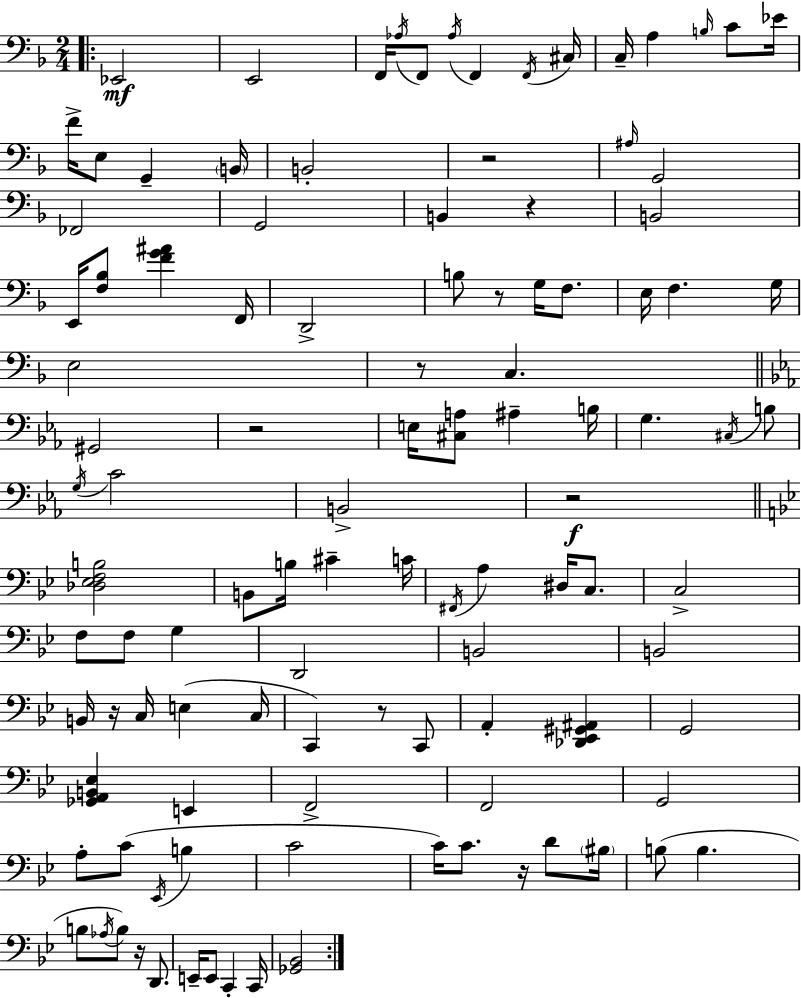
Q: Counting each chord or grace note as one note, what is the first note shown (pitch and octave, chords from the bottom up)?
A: Eb2